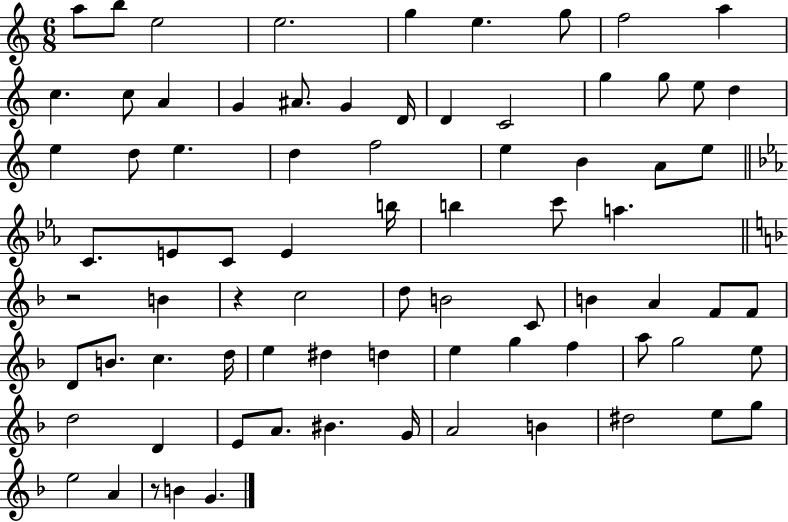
{
  \clef treble
  \numericTimeSignature
  \time 6/8
  \key c \major
  a''8 b''8 e''2 | e''2. | g''4 e''4. g''8 | f''2 a''4 | \break c''4. c''8 a'4 | g'4 ais'8. g'4 d'16 | d'4 c'2 | g''4 g''8 e''8 d''4 | \break e''4 d''8 e''4. | d''4 f''2 | e''4 b'4 a'8 e''8 | \bar "||" \break \key ees \major c'8. e'8 c'8 e'4 b''16 | b''4 c'''8 a''4. | \bar "||" \break \key d \minor r2 b'4 | r4 c''2 | d''8 b'2 c'8 | b'4 a'4 f'8 f'8 | \break d'8 b'8. c''4. d''16 | e''4 dis''4 d''4 | e''4 g''4 f''4 | a''8 g''2 e''8 | \break d''2 d'4 | e'8 a'8. bis'4. g'16 | a'2 b'4 | dis''2 e''8 g''8 | \break e''2 a'4 | r8 b'4 g'4. | \bar "|."
}